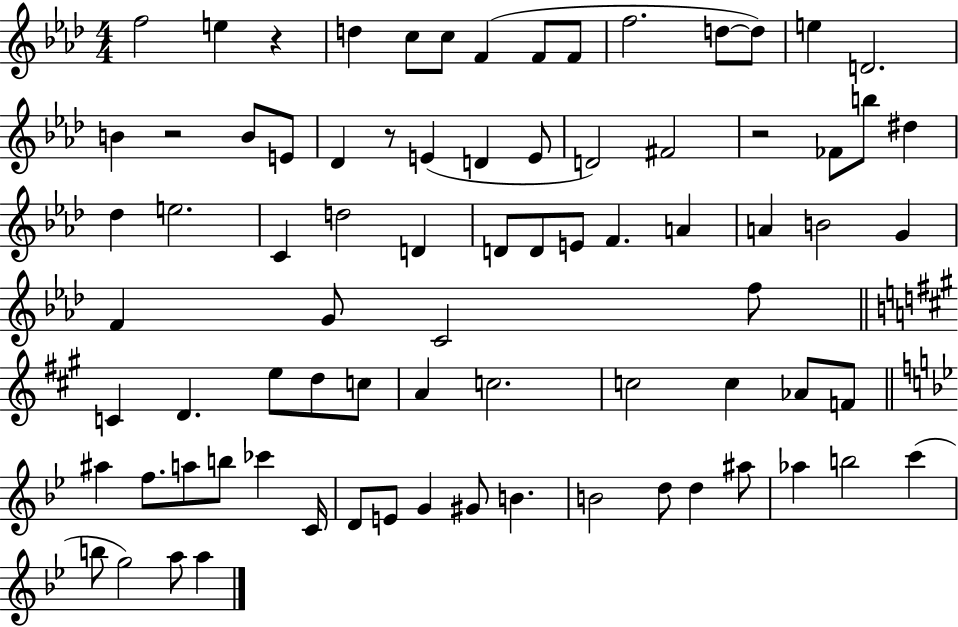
F5/h E5/q R/q D5/q C5/e C5/e F4/q F4/e F4/e F5/h. D5/e D5/e E5/q D4/h. B4/q R/h B4/e E4/e Db4/q R/e E4/q D4/q E4/e D4/h F#4/h R/h Fb4/e B5/e D#5/q Db5/q E5/h. C4/q D5/h D4/q D4/e D4/e E4/e F4/q. A4/q A4/q B4/h G4/q F4/q G4/e C4/h F5/e C4/q D4/q. E5/e D5/e C5/e A4/q C5/h. C5/h C5/q Ab4/e F4/e A#5/q F5/e. A5/e B5/e Cb6/q C4/s D4/e E4/e G4/q G#4/e B4/q. B4/h D5/e D5/q A#5/e Ab5/q B5/h C6/q B5/e G5/h A5/e A5/q